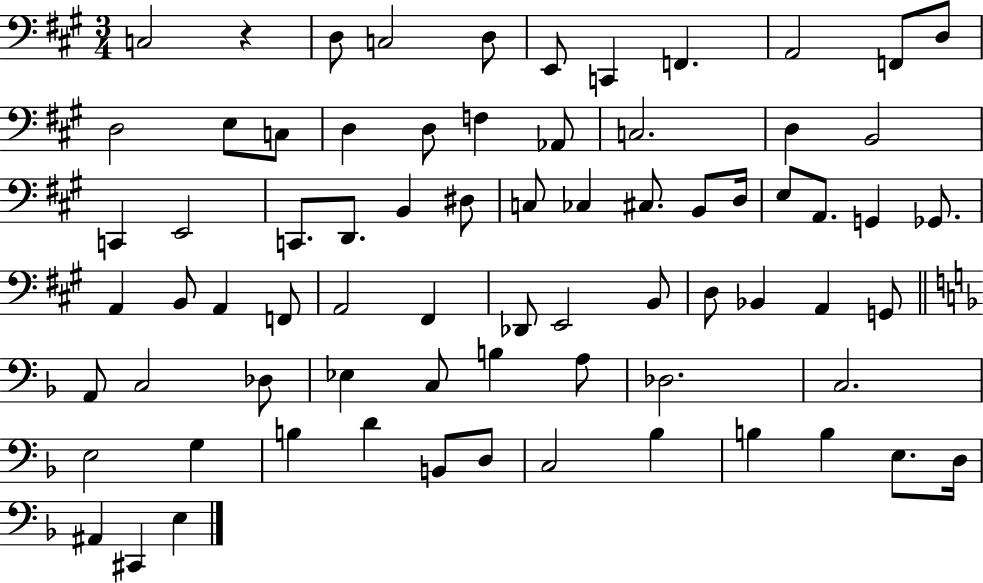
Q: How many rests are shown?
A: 1